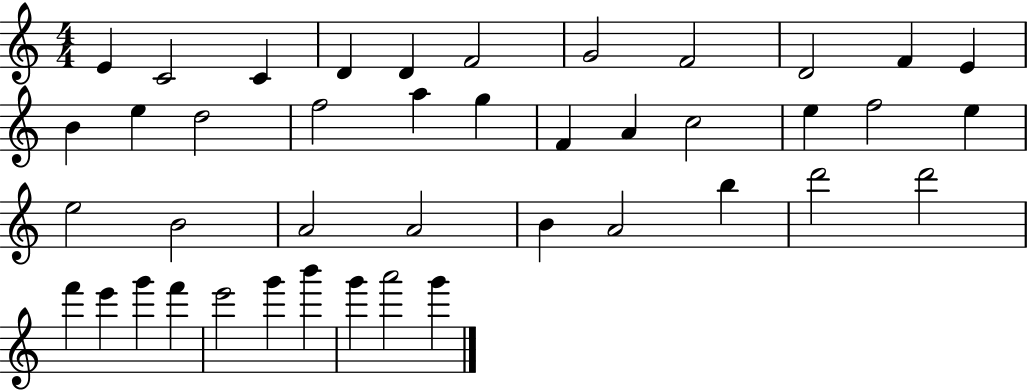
E4/q C4/h C4/q D4/q D4/q F4/h G4/h F4/h D4/h F4/q E4/q B4/q E5/q D5/h F5/h A5/q G5/q F4/q A4/q C5/h E5/q F5/h E5/q E5/h B4/h A4/h A4/h B4/q A4/h B5/q D6/h D6/h F6/q E6/q G6/q F6/q E6/h G6/q B6/q G6/q A6/h G6/q